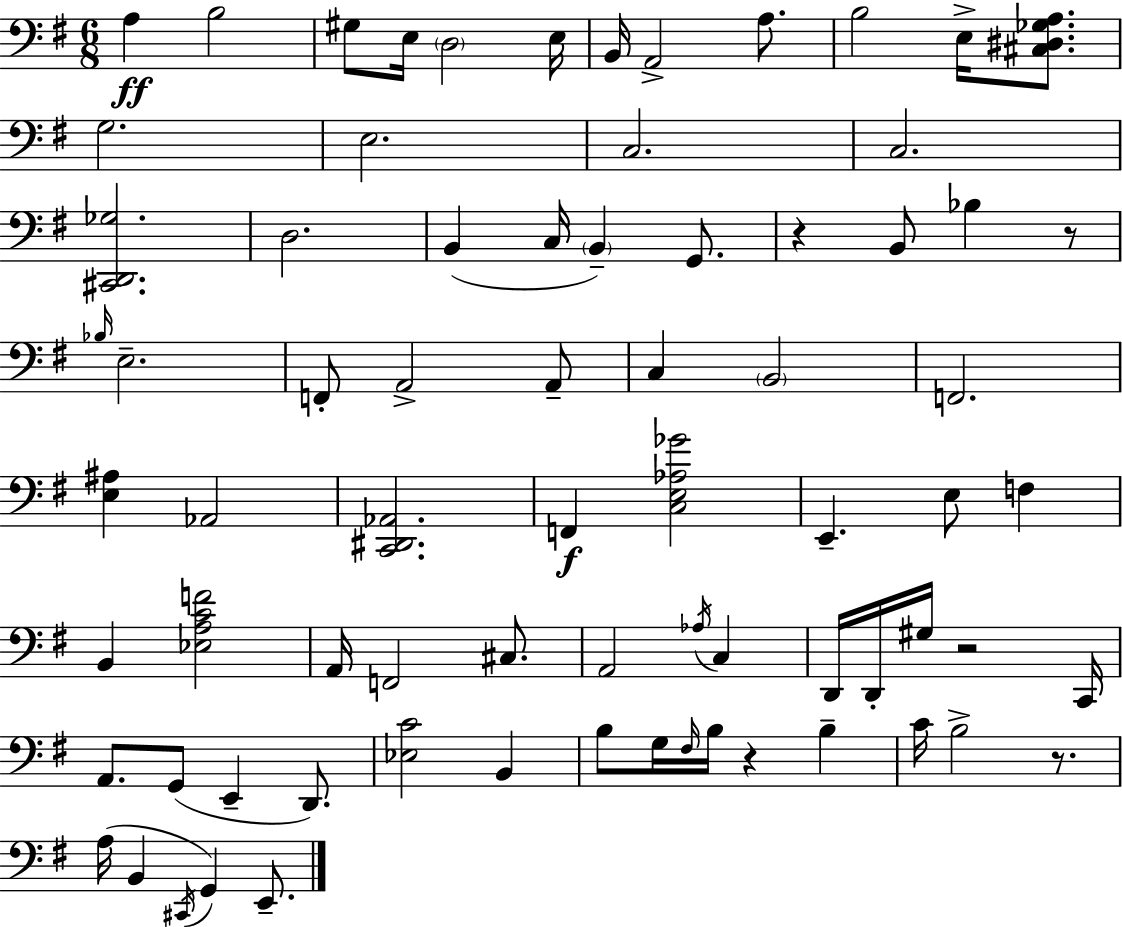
{
  \clef bass
  \numericTimeSignature
  \time 6/8
  \key g \major
  a4\ff b2 | gis8 e16 \parenthesize d2 e16 | b,16 a,2-> a8. | b2 e16-> <cis dis ges a>8. | \break g2. | e2. | c2. | c2. | \break <cis, d, ges>2. | d2. | b,4( c16 \parenthesize b,4--) g,8. | r4 b,8 bes4 r8 | \break \grace { bes16 } e2.-- | f,8-. a,2-> a,8-- | c4 \parenthesize b,2 | f,2. | \break <e ais>4 aes,2 | <c, dis, aes,>2. | f,4\f <c e aes ges'>2 | e,4.-- e8 f4 | \break b,4 <ees a c' f'>2 | a,16 f,2 cis8. | a,2 \acciaccatura { aes16 } c4 | d,16 d,16-. gis16 r2 c,16 | \break a,8. g,8( e,4-- d,8.) | <ees c'>2 b,4 | b8 g16 \grace { fis16 } b16 r4 b4-- | c'16 b2-> r8. | \break a16( b,4 \acciaccatura { cis,16 } g,4) e,8.-- | \bar "|."
}